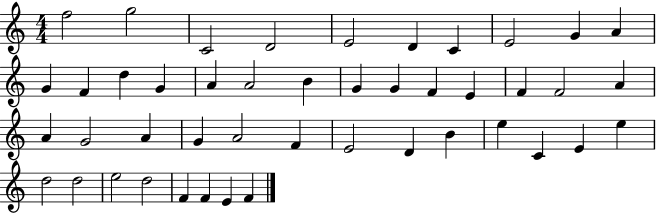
F5/h G5/h C4/h D4/h E4/h D4/q C4/q E4/h G4/q A4/q G4/q F4/q D5/q G4/q A4/q A4/h B4/q G4/q G4/q F4/q E4/q F4/q F4/h A4/q A4/q G4/h A4/q G4/q A4/h F4/q E4/h D4/q B4/q E5/q C4/q E4/q E5/q D5/h D5/h E5/h D5/h F4/q F4/q E4/q F4/q